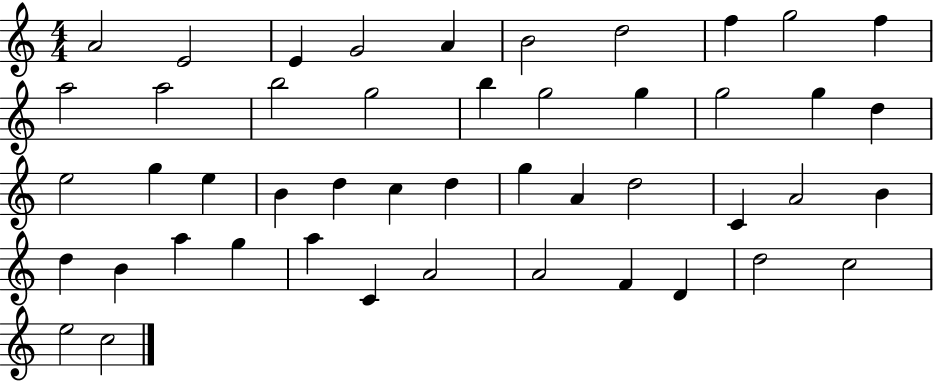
{
  \clef treble
  \numericTimeSignature
  \time 4/4
  \key c \major
  a'2 e'2 | e'4 g'2 a'4 | b'2 d''2 | f''4 g''2 f''4 | \break a''2 a''2 | b''2 g''2 | b''4 g''2 g''4 | g''2 g''4 d''4 | \break e''2 g''4 e''4 | b'4 d''4 c''4 d''4 | g''4 a'4 d''2 | c'4 a'2 b'4 | \break d''4 b'4 a''4 g''4 | a''4 c'4 a'2 | a'2 f'4 d'4 | d''2 c''2 | \break e''2 c''2 | \bar "|."
}